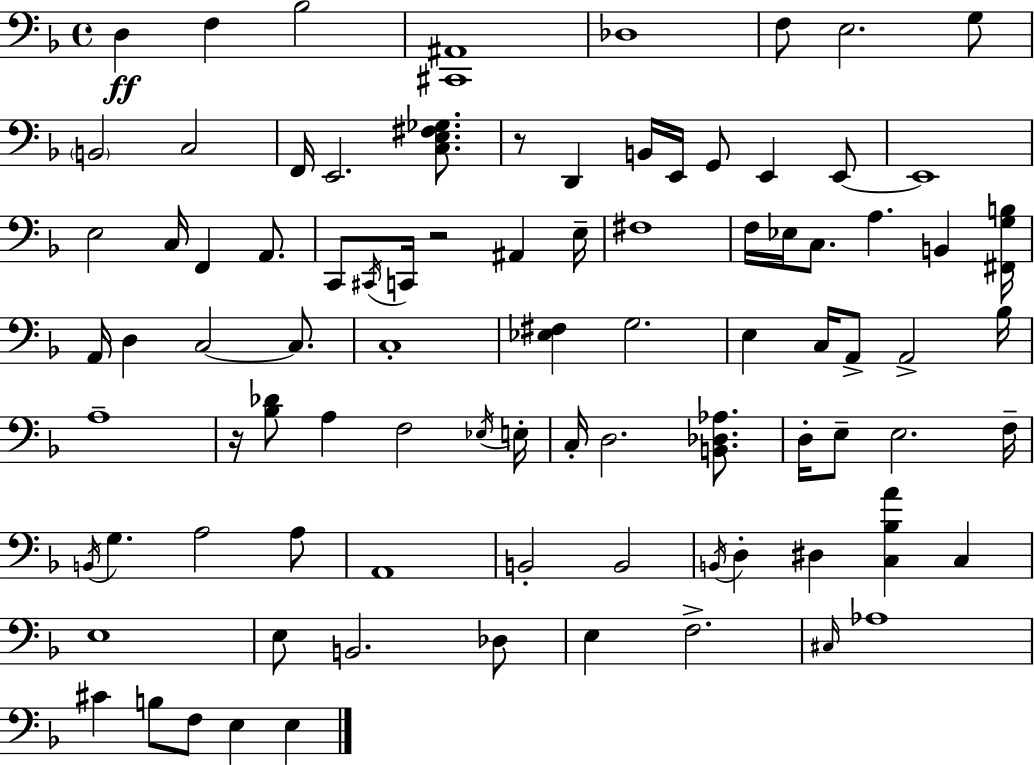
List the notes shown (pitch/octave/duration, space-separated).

D3/q F3/q Bb3/h [C#2,A#2]/w Db3/w F3/e E3/h. G3/e B2/h C3/h F2/s E2/h. [C3,E3,F#3,Gb3]/e. R/e D2/q B2/s E2/s G2/e E2/q E2/e E2/w E3/h C3/s F2/q A2/e. C2/e {C#2/s} C2/s R/h A#2/q E3/s F#3/w F3/s Eb3/s C3/e. A3/q. B2/q [F#2,G3,B3]/s A2/s D3/q C3/h C3/e. C3/w [Eb3,F#3]/q G3/h. E3/q C3/s A2/e A2/h Bb3/s A3/w R/s [Bb3,Db4]/e A3/q F3/h {Eb3/s} E3/s C3/s D3/h. [B2,Db3,Ab3]/e. D3/s E3/e E3/h. F3/s {B2/s} G3/q. A3/h A3/e A2/w B2/h B2/h {B2/s} D3/q D#3/q [C3,Bb3,A4]/q C3/q E3/w E3/e B2/h. Db3/e E3/q F3/h. {C#3/s} Ab3/w C#4/q B3/e F3/e E3/q E3/q